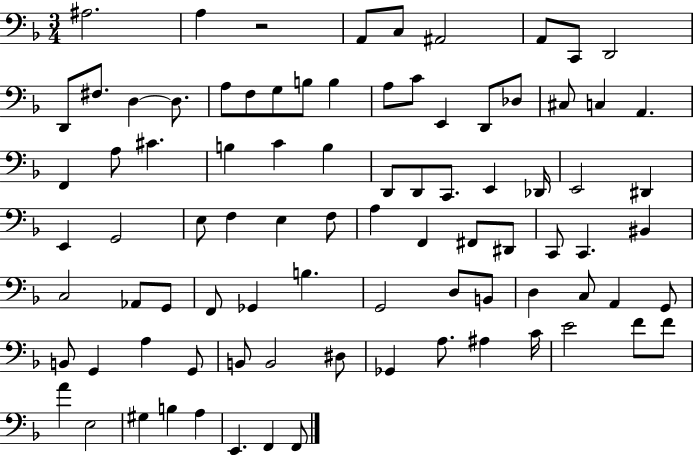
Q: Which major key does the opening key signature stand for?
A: F major